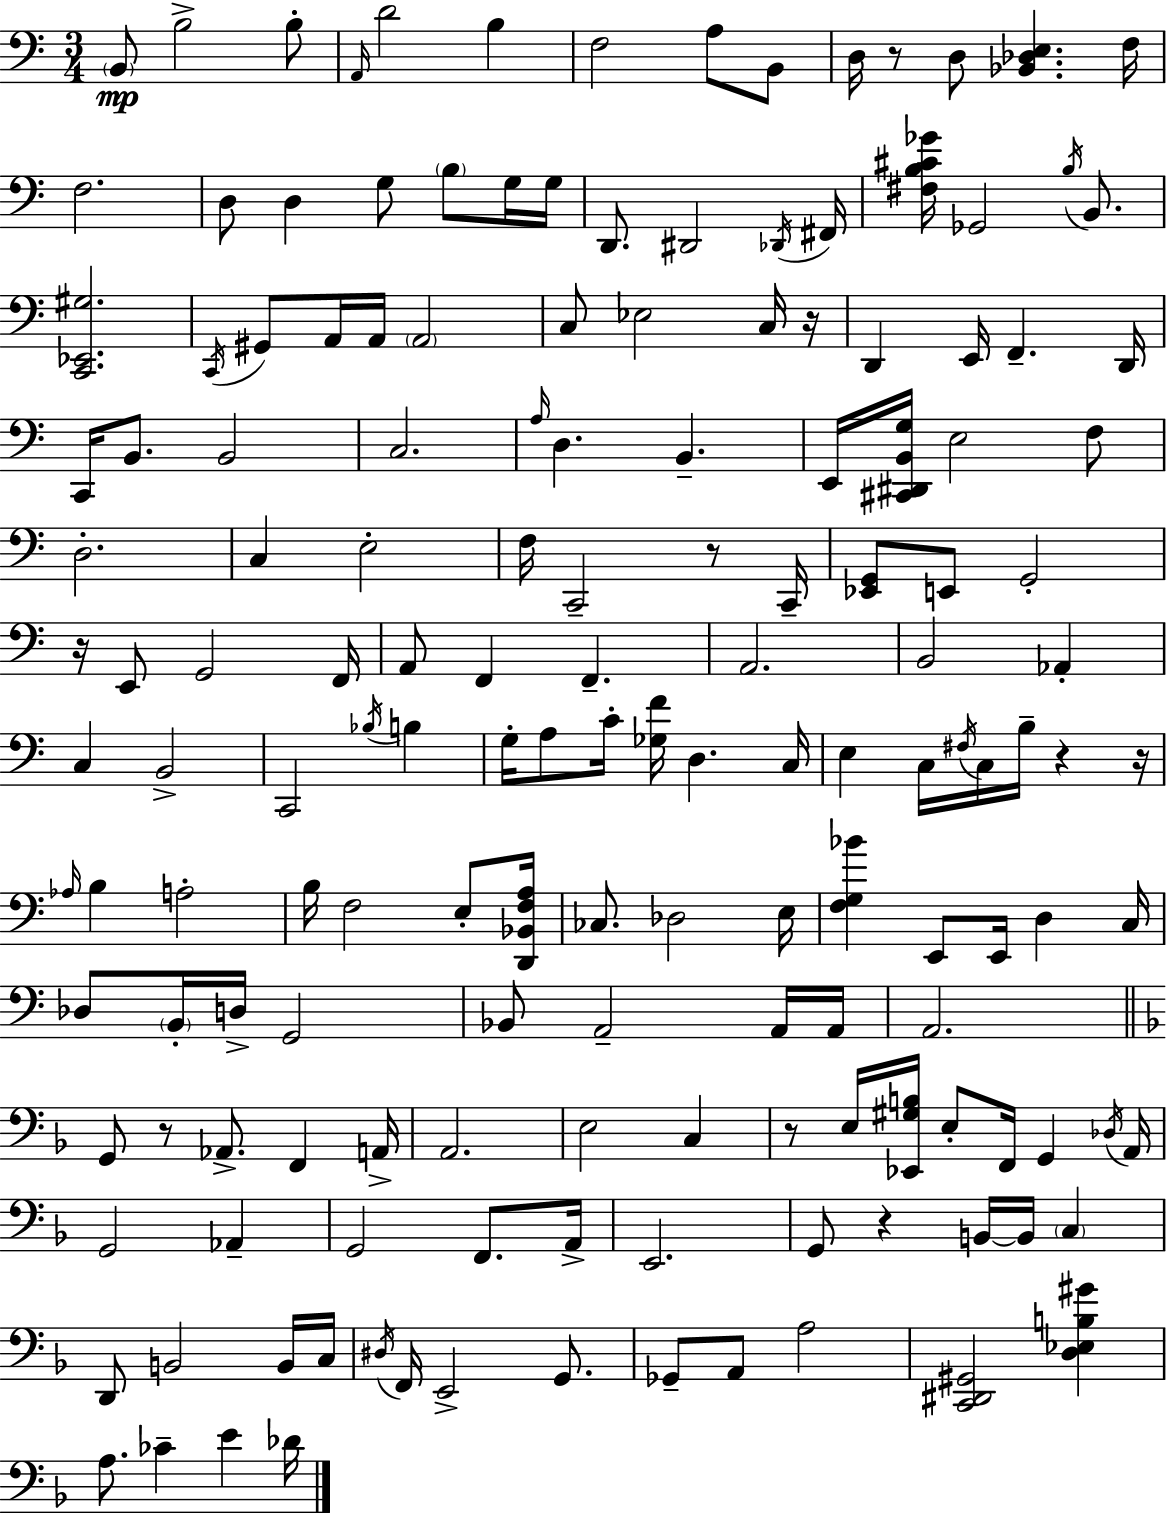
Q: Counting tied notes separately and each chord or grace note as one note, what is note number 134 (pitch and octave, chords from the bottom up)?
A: C3